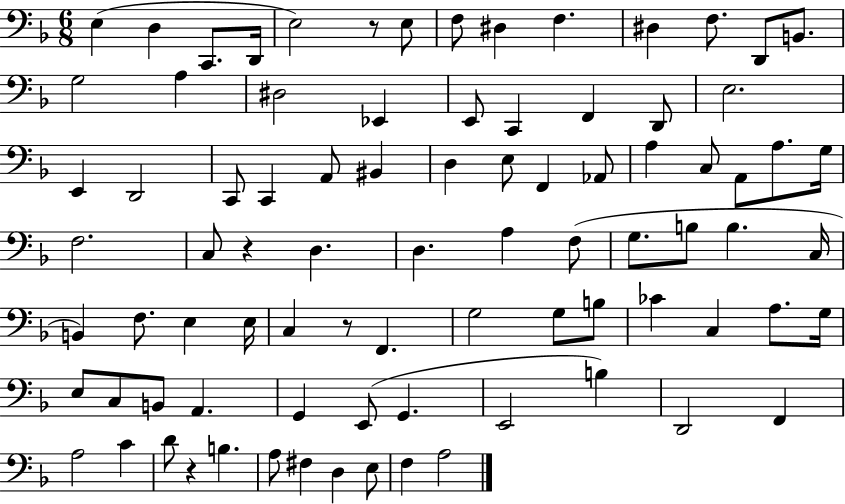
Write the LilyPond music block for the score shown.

{
  \clef bass
  \numericTimeSignature
  \time 6/8
  \key f \major
  e4( d4 c,8. d,16 | e2) r8 e8 | f8 dis4 f4. | dis4 f8. d,8 b,8. | \break g2 a4 | dis2 ees,4 | e,8 c,4 f,4 d,8 | e2. | \break e,4 d,2 | c,8 c,4 a,8 bis,4 | d4 e8 f,4 aes,8 | a4 c8 a,8 a8. g16 | \break f2. | c8 r4 d4. | d4. a4 f8( | g8. b8 b4. c16 | \break b,4) f8. e4 e16 | c4 r8 f,4. | g2 g8 b8 | ces'4 c4 a8. g16 | \break e8 c8 b,8 a,4. | g,4 e,8( g,4. | e,2 b4) | d,2 f,4 | \break a2 c'4 | d'8 r4 b4. | a8 fis4 d4 e8 | f4 a2 | \break \bar "|."
}